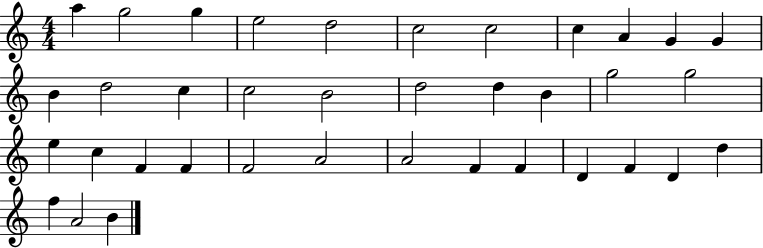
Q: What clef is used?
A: treble